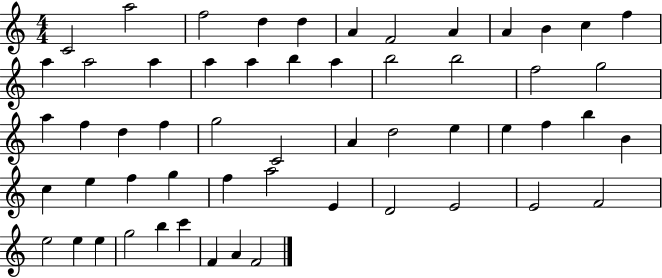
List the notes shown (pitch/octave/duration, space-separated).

C4/h A5/h F5/h D5/q D5/q A4/q F4/h A4/q A4/q B4/q C5/q F5/q A5/q A5/h A5/q A5/q A5/q B5/q A5/q B5/h B5/h F5/h G5/h A5/q F5/q D5/q F5/q G5/h C4/h A4/q D5/h E5/q E5/q F5/q B5/q B4/q C5/q E5/q F5/q G5/q F5/q A5/h E4/q D4/h E4/h E4/h F4/h E5/h E5/q E5/q G5/h B5/q C6/q F4/q A4/q F4/h